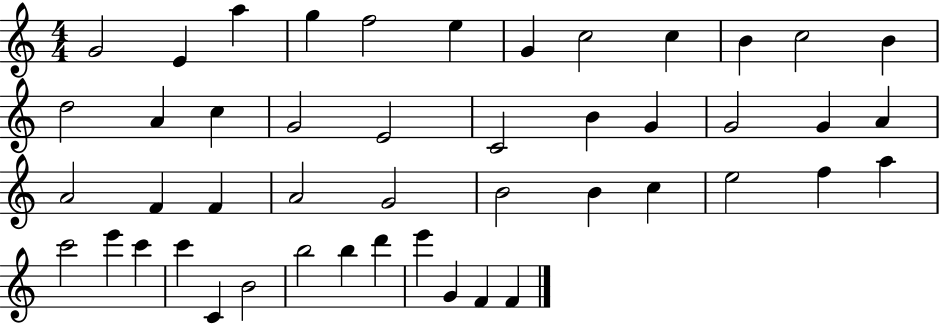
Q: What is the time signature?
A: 4/4